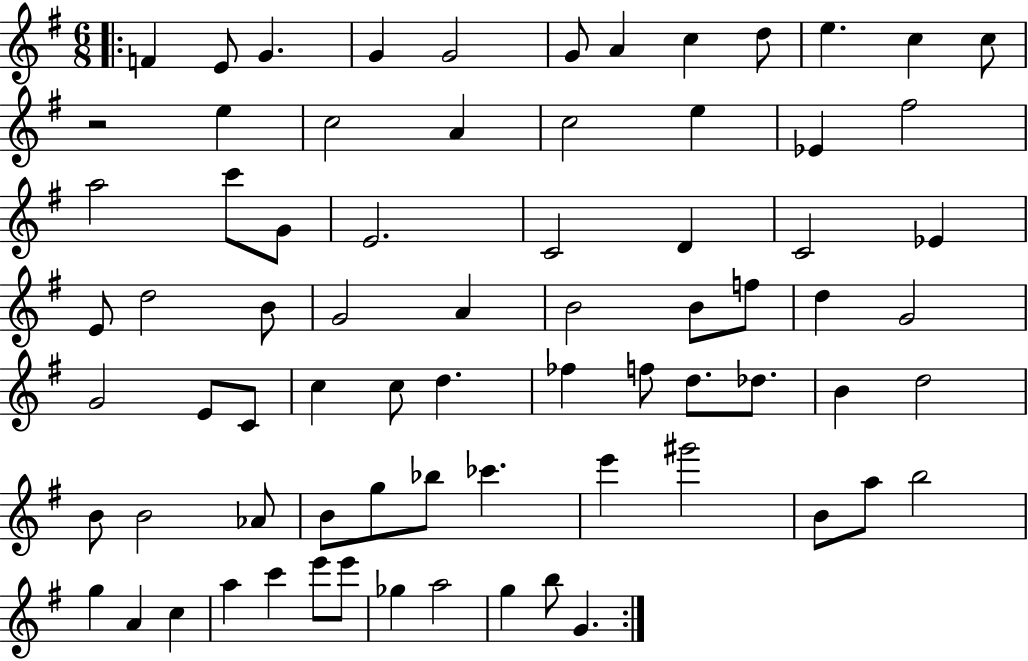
F4/q E4/e G4/q. G4/q G4/h G4/e A4/q C5/q D5/e E5/q. C5/q C5/e R/h E5/q C5/h A4/q C5/h E5/q Eb4/q F#5/h A5/h C6/e G4/e E4/h. C4/h D4/q C4/h Eb4/q E4/e D5/h B4/e G4/h A4/q B4/h B4/e F5/e D5/q G4/h G4/h E4/e C4/e C5/q C5/e D5/q. Fb5/q F5/e D5/e. Db5/e. B4/q D5/h B4/e B4/h Ab4/e B4/e G5/e Bb5/e Cb6/q. E6/q G#6/h B4/e A5/e B5/h G5/q A4/q C5/q A5/q C6/q E6/e E6/e Gb5/q A5/h G5/q B5/e G4/q.